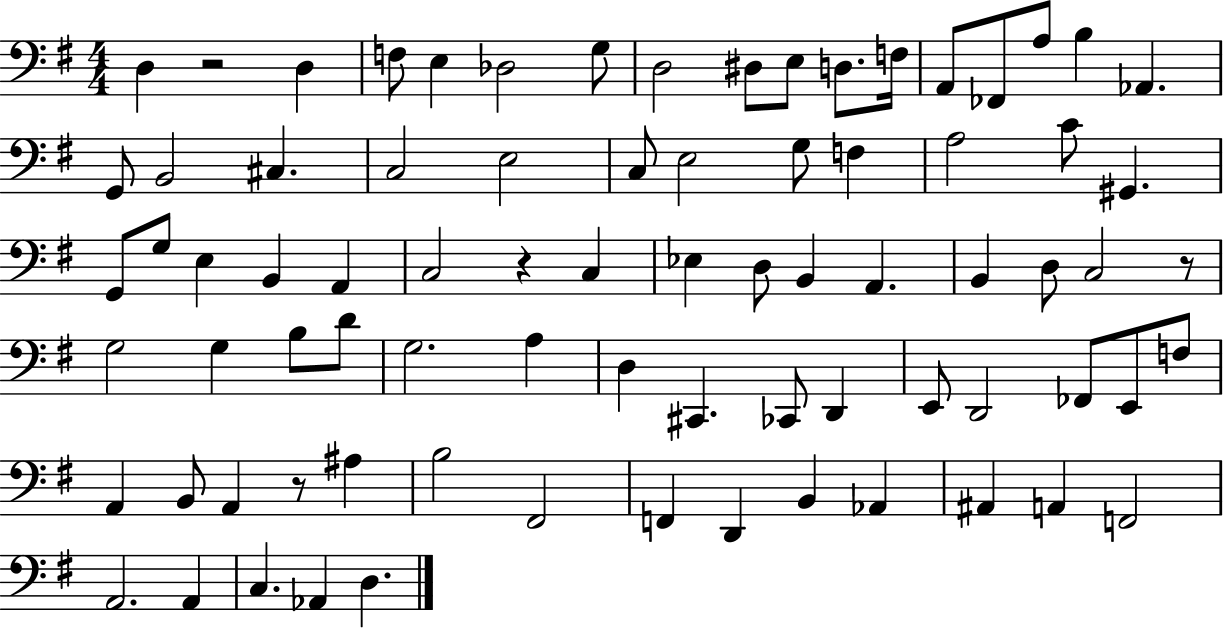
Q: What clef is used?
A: bass